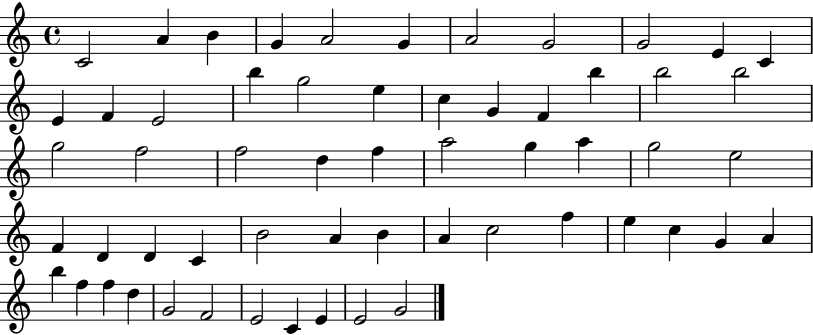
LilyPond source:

{
  \clef treble
  \time 4/4
  \defaultTimeSignature
  \key c \major
  c'2 a'4 b'4 | g'4 a'2 g'4 | a'2 g'2 | g'2 e'4 c'4 | \break e'4 f'4 e'2 | b''4 g''2 e''4 | c''4 g'4 f'4 b''4 | b''2 b''2 | \break g''2 f''2 | f''2 d''4 f''4 | a''2 g''4 a''4 | g''2 e''2 | \break f'4 d'4 d'4 c'4 | b'2 a'4 b'4 | a'4 c''2 f''4 | e''4 c''4 g'4 a'4 | \break b''4 f''4 f''4 d''4 | g'2 f'2 | e'2 c'4 e'4 | e'2 g'2 | \break \bar "|."
}